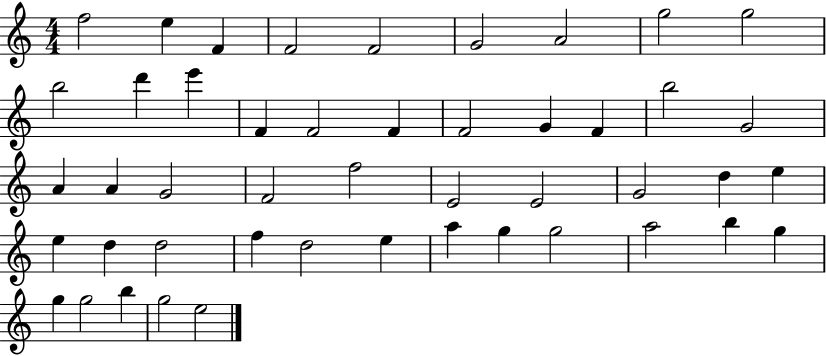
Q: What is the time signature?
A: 4/4